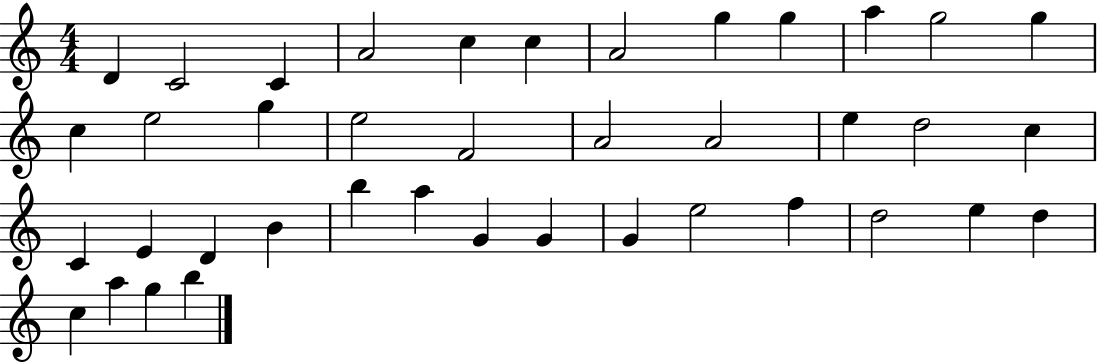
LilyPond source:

{
  \clef treble
  \numericTimeSignature
  \time 4/4
  \key c \major
  d'4 c'2 c'4 | a'2 c''4 c''4 | a'2 g''4 g''4 | a''4 g''2 g''4 | \break c''4 e''2 g''4 | e''2 f'2 | a'2 a'2 | e''4 d''2 c''4 | \break c'4 e'4 d'4 b'4 | b''4 a''4 g'4 g'4 | g'4 e''2 f''4 | d''2 e''4 d''4 | \break c''4 a''4 g''4 b''4 | \bar "|."
}